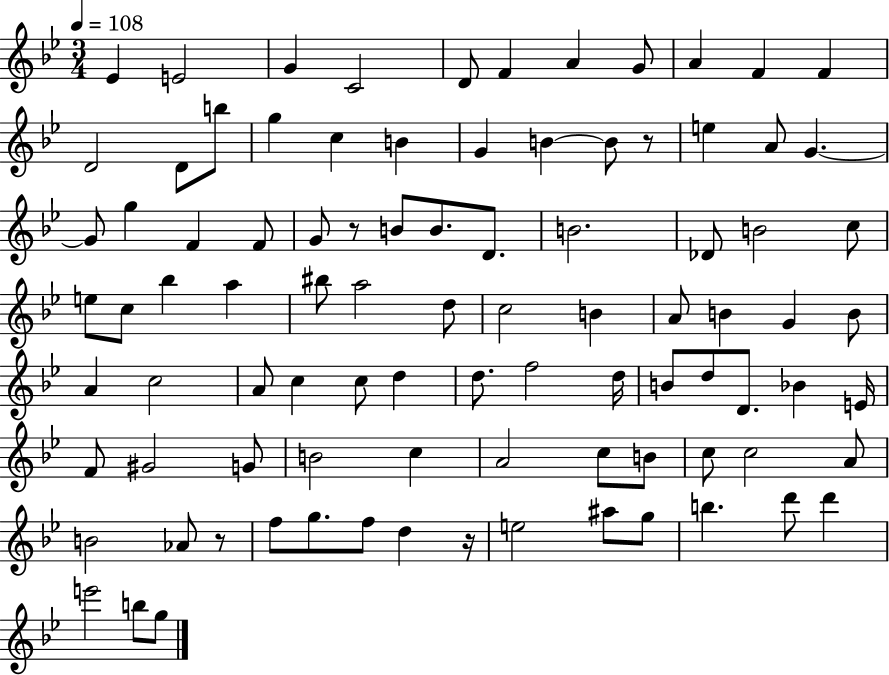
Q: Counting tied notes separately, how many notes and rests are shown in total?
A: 92